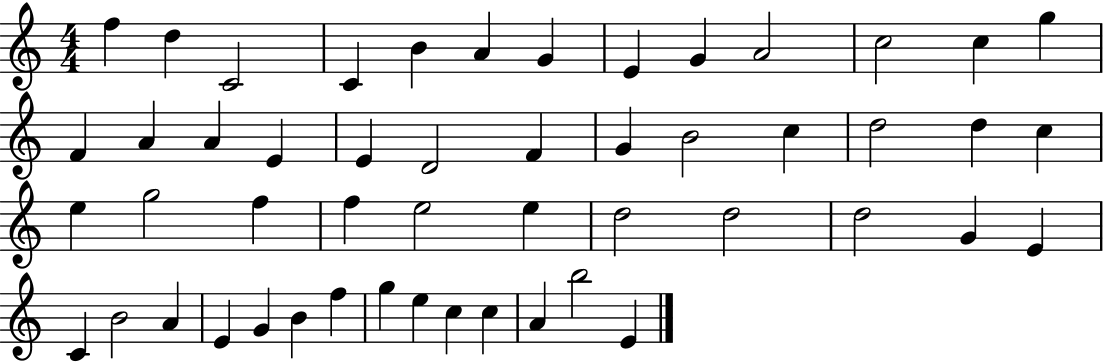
{
  \clef treble
  \numericTimeSignature
  \time 4/4
  \key c \major
  f''4 d''4 c'2 | c'4 b'4 a'4 g'4 | e'4 g'4 a'2 | c''2 c''4 g''4 | \break f'4 a'4 a'4 e'4 | e'4 d'2 f'4 | g'4 b'2 c''4 | d''2 d''4 c''4 | \break e''4 g''2 f''4 | f''4 e''2 e''4 | d''2 d''2 | d''2 g'4 e'4 | \break c'4 b'2 a'4 | e'4 g'4 b'4 f''4 | g''4 e''4 c''4 c''4 | a'4 b''2 e'4 | \break \bar "|."
}